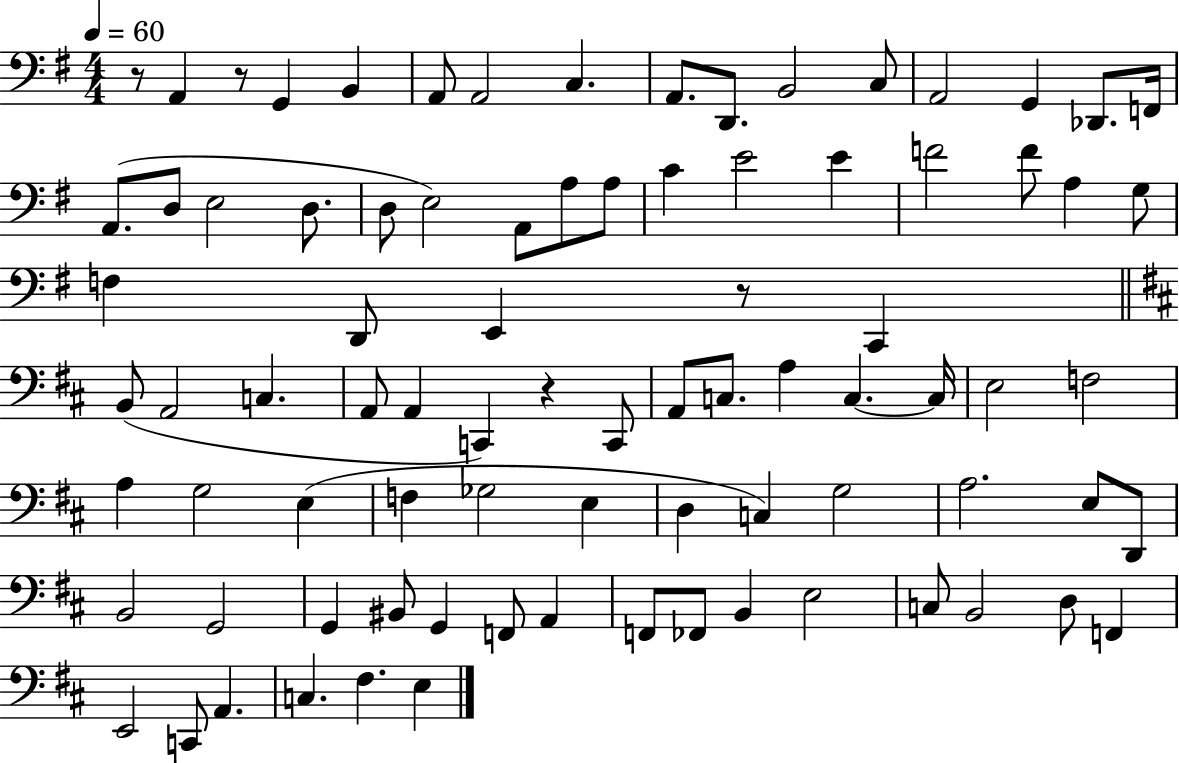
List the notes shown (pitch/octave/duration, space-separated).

R/e A2/q R/e G2/q B2/q A2/e A2/h C3/q. A2/e. D2/e. B2/h C3/e A2/h G2/q Db2/e. F2/s A2/e. D3/e E3/h D3/e. D3/e E3/h A2/e A3/e A3/e C4/q E4/h E4/q F4/h F4/e A3/q G3/e F3/q D2/e E2/q R/e C2/q B2/e A2/h C3/q. A2/e A2/q C2/q R/q C2/e A2/e C3/e. A3/q C3/q. C3/s E3/h F3/h A3/q G3/h E3/q F3/q Gb3/h E3/q D3/q C3/q G3/h A3/h. E3/e D2/e B2/h G2/h G2/q B#2/e G2/q F2/e A2/q F2/e Fb2/e B2/q E3/h C3/e B2/h D3/e F2/q E2/h C2/e A2/q. C3/q. F#3/q. E3/q